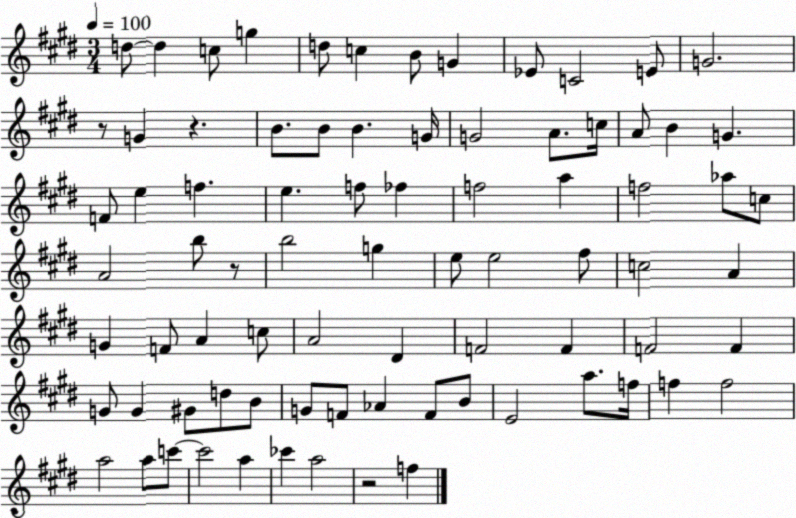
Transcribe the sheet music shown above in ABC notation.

X:1
T:
M:3/4
L:1/8
Q:1/4=100
K:E
=d- =d2 =c =g2 | =d =c2 B =G2 | _E =C4 =E | =G6 |
z =G2 z3 | B3/2 B B3 =G/2 | =G4 A3/2 =c/2 | A B2 =G3 |
=F e2 =f3 | e3 =f _f2 | =f4 a2 | =f4 _a =c |
A4 b z | b4 =g2 | e e4 f | =c4 A2 |
=G2 =F A2 =c | A4 D2 | =F4 =F2 | =F4 =F2 |
=G =G2 ^G =d B | =G =F _A2 =F B | E4 a3/2 =f/2 | =f2 =f4 |
a4 a =c'- | =c'4 a2 | _c'2 a4 | z4 =f2 |]